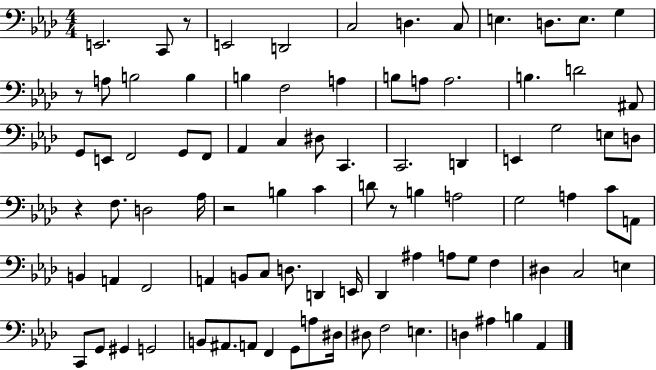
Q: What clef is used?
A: bass